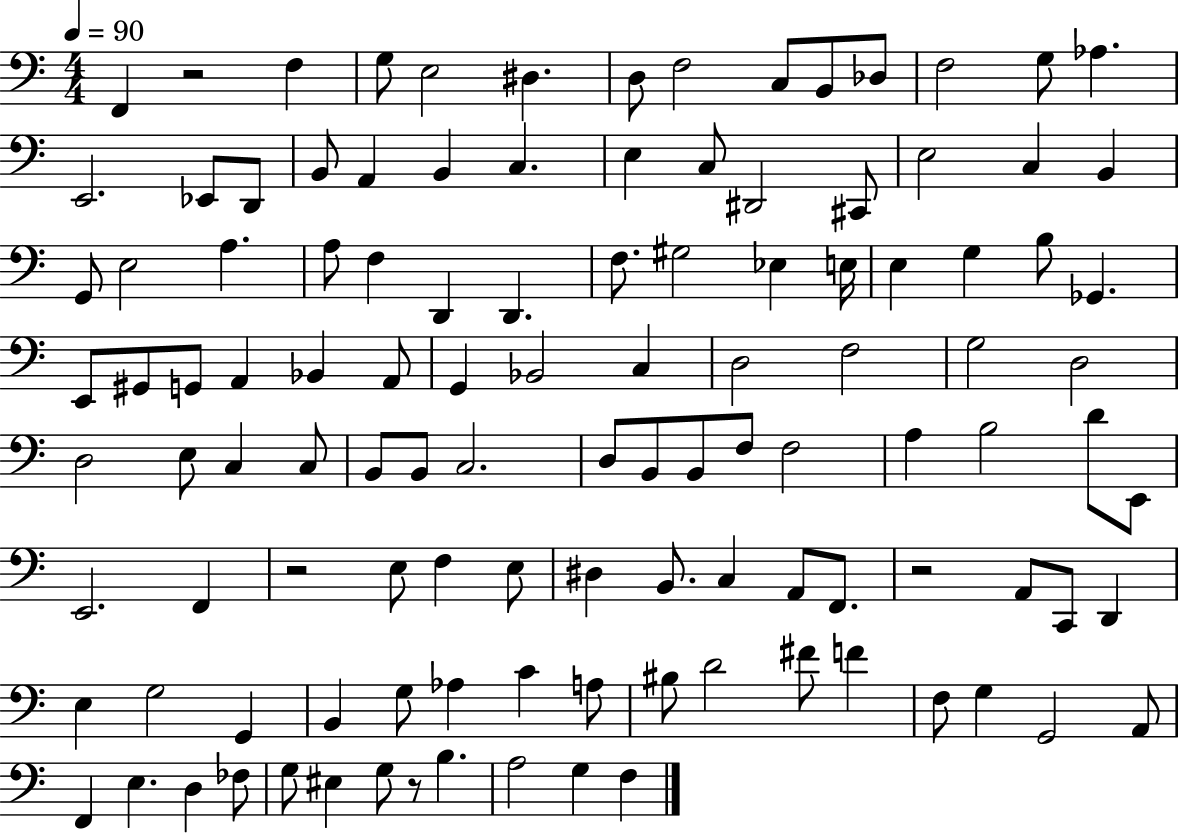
X:1
T:
M:4/4
L:1/8
Q:1/4=90
K:C clef=bass
F,,2 z4 F,2 | G, E,4 ^D,3 | D, F,4 C, B,, _D, | F,4 G, _A,3 |
E,,6 _E,, D,, | B,, A,,2 B,,2 C,3 | E,2 C, ^D,,4 ^C,, | E,4 C,2 B,,2 |
G,, E,4 A,3 | A, F,2 D,,2 D,,3 | F,3/2 ^G,4 _E,2 =E,/2 | E,2 G,2 B, _G,,3 |
E,, ^G,, =G,, A,,2 _B,,2 A,, | G,,2 _B,,4 C,2 | D,4 F,4 | G,4 D,4 |
D,4 E, C,2 C, | B,, B,, C,6 | D, B,, B,, F, F,4 | A,2 B,4 D E,, |
E,,6 F,,2 | z4 E, F,2 E, | ^D,2 B,,3/2 C,2 A,, F,,3/2 | z4 A,, C,, D,,2 |
E,2 G,4 G,,2 | B,,2 G, _A,2 C2 =A, | ^B, D4 ^F =F2 | F, G,2 G,,4 A,, |
F,,2 E,3 D,2 _F, | G, ^E,2 G, z B,3 | A,4 G,2 F,2 |]